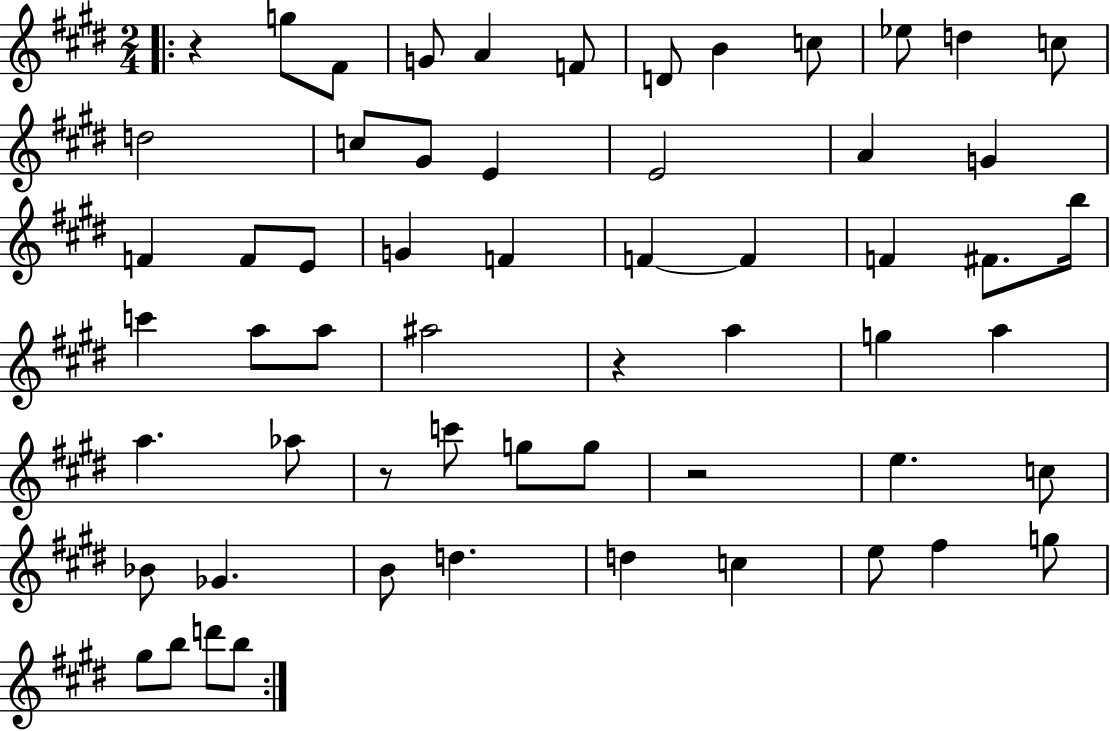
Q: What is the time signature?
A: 2/4